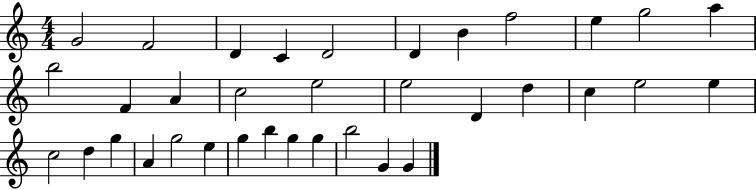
X:1
T:
M:4/4
L:1/8
K:C
G4 F4 | D2 C2 D4 | D2 B2 f4 | e2 g4 a2 |
b4 F2 A2 | c4 e4 | e4 D2 d2 | c2 e4 e2 |
c4 d2 g2 | A2 g4 e2 | g2 b2 g2 g2 | b4 G2 G2 |]